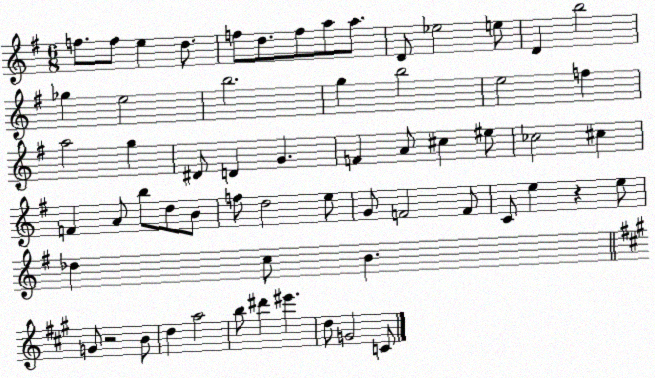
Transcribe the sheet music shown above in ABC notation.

X:1
T:
M:6/8
L:1/8
K:G
=f3/2 =f e2 d3/2 | =f d3/2 =f a a3/2 | D _e4 =e | D2 b4 |
_g2 e4 | b6 | g2 b4 | e4 =f2 |
a4 g2 | ^D =D2 G3 | =F2 A ^c2 ^e | _c4 ^c2 |
=F2 A b d B | =f d4 e | G =F4 =F | C e2 z2 e |
_d2 c B3 ||
K:A
=G z4 B | d2 a4 | b ^d'2 ^e'3 | d =G4 =C |]